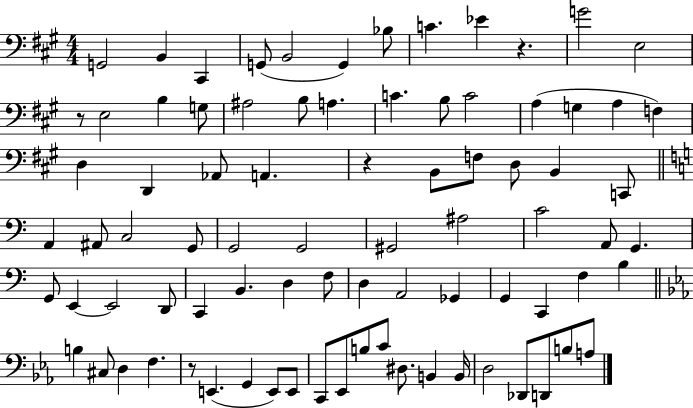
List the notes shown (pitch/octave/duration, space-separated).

G2/h B2/q C#2/q G2/e B2/h G2/q Bb3/e C4/q. Eb4/q R/q. G4/h E3/h R/e E3/h B3/q G3/e A#3/h B3/e A3/q. C4/q. B3/e C4/h A3/q G3/q A3/q F3/q D3/q D2/q Ab2/e A2/q. R/q B2/e F3/e D3/e B2/q C2/e A2/q A#2/e C3/h G2/e G2/h G2/h G#2/h A#3/h C4/h A2/e G2/q. G2/e E2/q E2/h D2/e C2/q B2/q. D3/q F3/e D3/q A2/h Gb2/q G2/q C2/q F3/q B3/q B3/q C#3/e D3/q F3/q. R/e E2/q. G2/q E2/e E2/e C2/e Eb2/e B3/e C4/e D#3/e. B2/q B2/s D3/h Db2/e D2/e B3/e A3/e